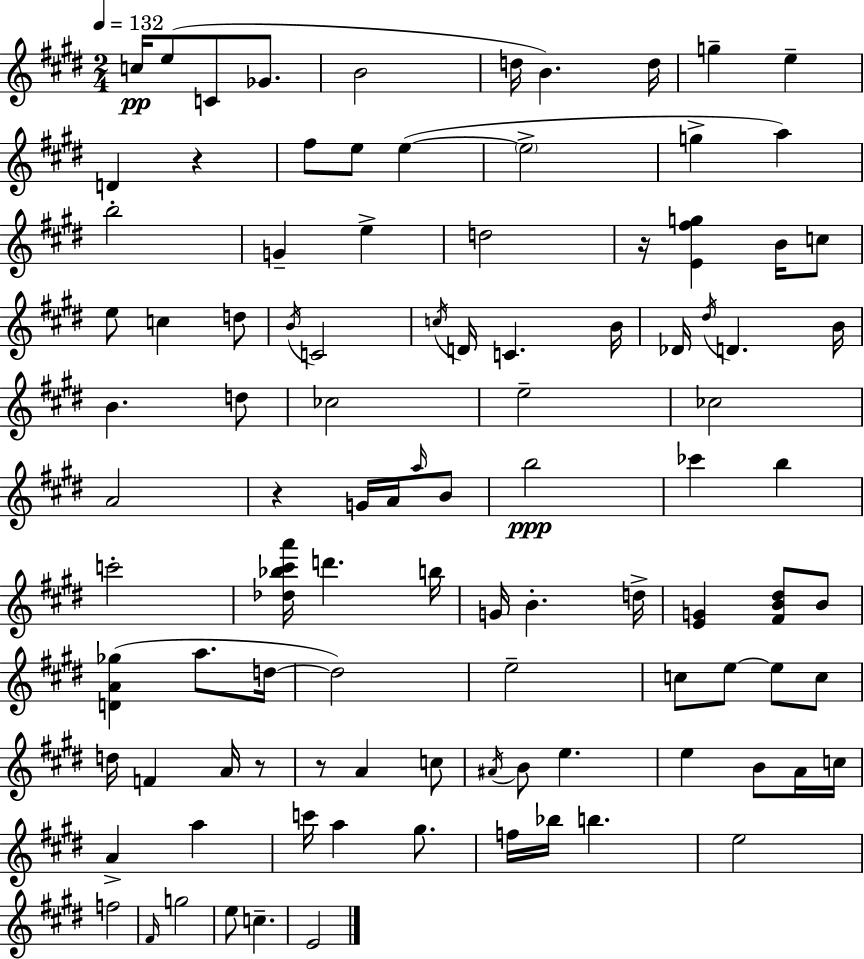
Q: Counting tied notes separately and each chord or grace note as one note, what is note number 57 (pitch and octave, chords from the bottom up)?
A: D5